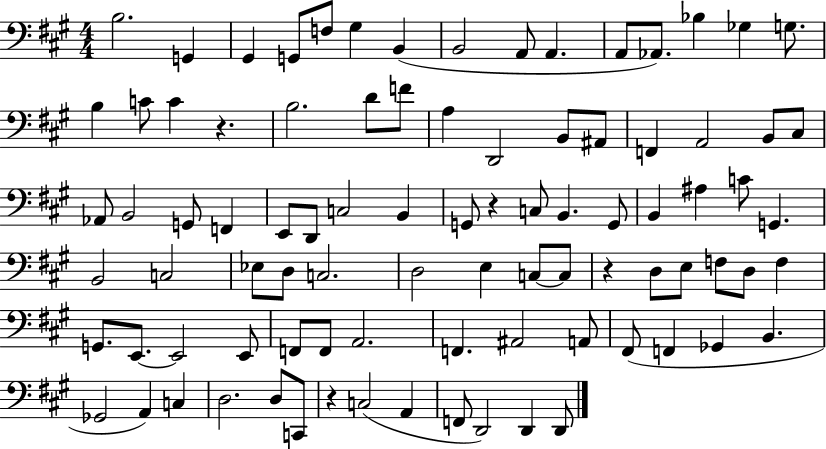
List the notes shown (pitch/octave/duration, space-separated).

B3/h. G2/q G#2/q G2/e F3/e G#3/q B2/q B2/h A2/e A2/q. A2/e Ab2/e. Bb3/q Gb3/q G3/e. B3/q C4/e C4/q R/q. B3/h. D4/e F4/e A3/q D2/h B2/e A#2/e F2/q A2/h B2/e C#3/e Ab2/e B2/h G2/e F2/q E2/e D2/e C3/h B2/q G2/e R/q C3/e B2/q. G2/e B2/q A#3/q C4/e G2/q. B2/h C3/h Eb3/e D3/e C3/h. D3/h E3/q C3/e C3/e R/q D3/e E3/e F3/e D3/e F3/q G2/e. E2/e. E2/h E2/e F2/e F2/e A2/h. F2/q. A#2/h A2/e F#2/e F2/q Gb2/q B2/q. Gb2/h A2/q C3/q D3/h. D3/e C2/e R/q C3/h A2/q F2/e D2/h D2/q D2/e